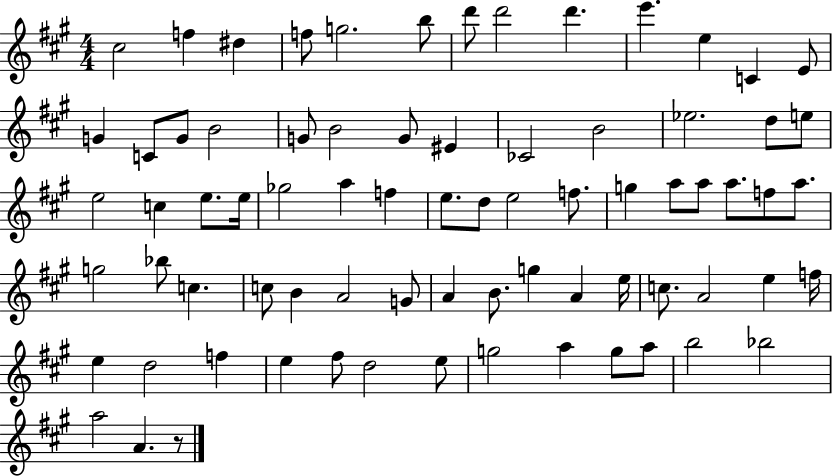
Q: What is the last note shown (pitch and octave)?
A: A4